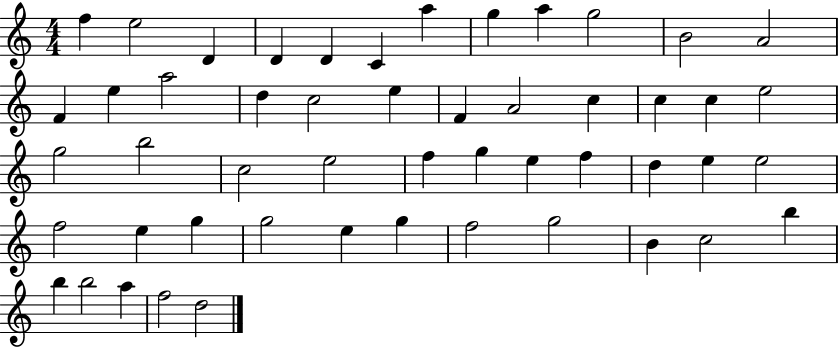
{
  \clef treble
  \numericTimeSignature
  \time 4/4
  \key c \major
  f''4 e''2 d'4 | d'4 d'4 c'4 a''4 | g''4 a''4 g''2 | b'2 a'2 | \break f'4 e''4 a''2 | d''4 c''2 e''4 | f'4 a'2 c''4 | c''4 c''4 e''2 | \break g''2 b''2 | c''2 e''2 | f''4 g''4 e''4 f''4 | d''4 e''4 e''2 | \break f''2 e''4 g''4 | g''2 e''4 g''4 | f''2 g''2 | b'4 c''2 b''4 | \break b''4 b''2 a''4 | f''2 d''2 | \bar "|."
}